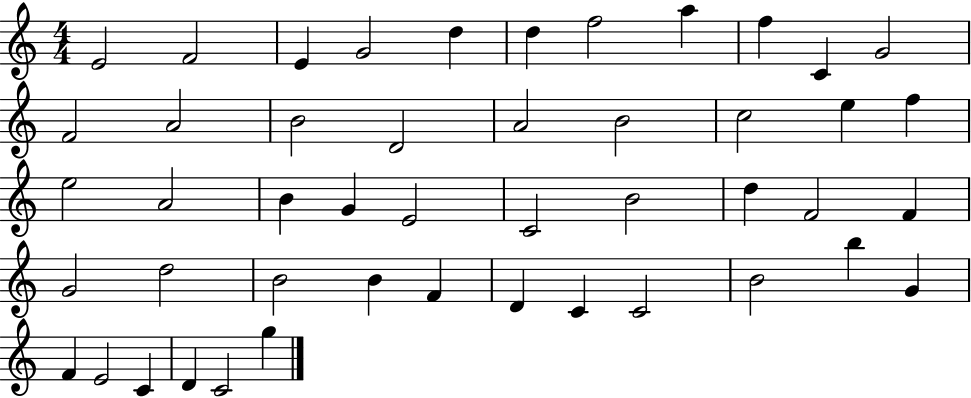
E4/h F4/h E4/q G4/h D5/q D5/q F5/h A5/q F5/q C4/q G4/h F4/h A4/h B4/h D4/h A4/h B4/h C5/h E5/q F5/q E5/h A4/h B4/q G4/q E4/h C4/h B4/h D5/q F4/h F4/q G4/h D5/h B4/h B4/q F4/q D4/q C4/q C4/h B4/h B5/q G4/q F4/q E4/h C4/q D4/q C4/h G5/q